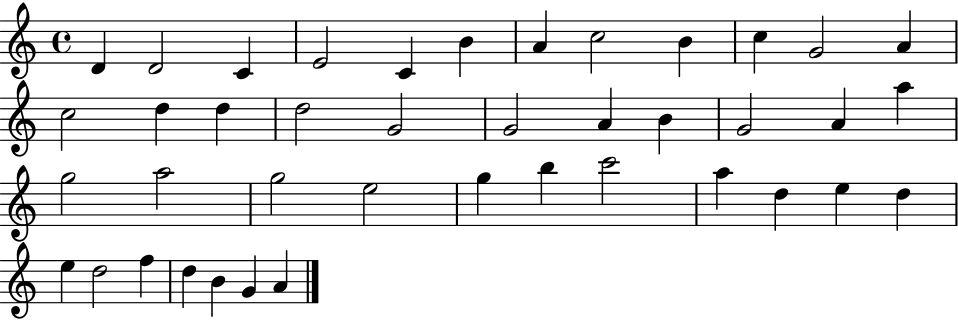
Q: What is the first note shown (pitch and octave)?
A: D4